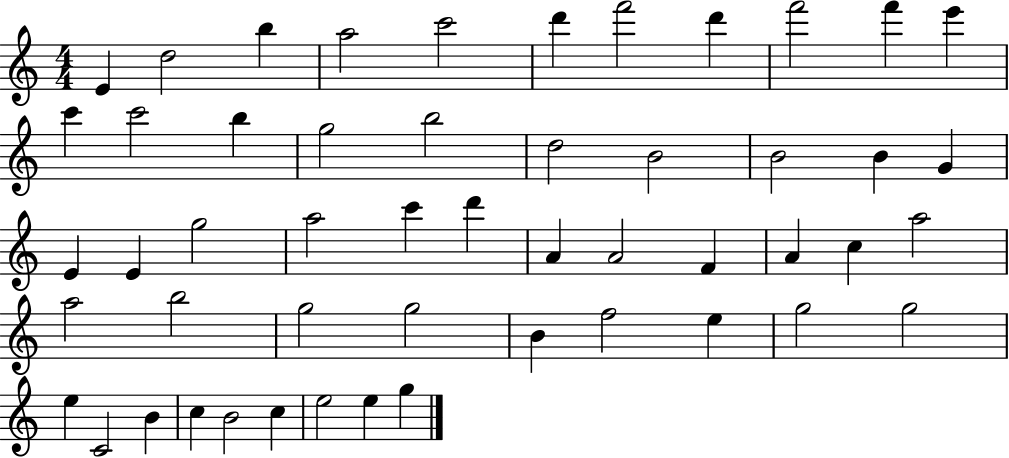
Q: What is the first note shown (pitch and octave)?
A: E4